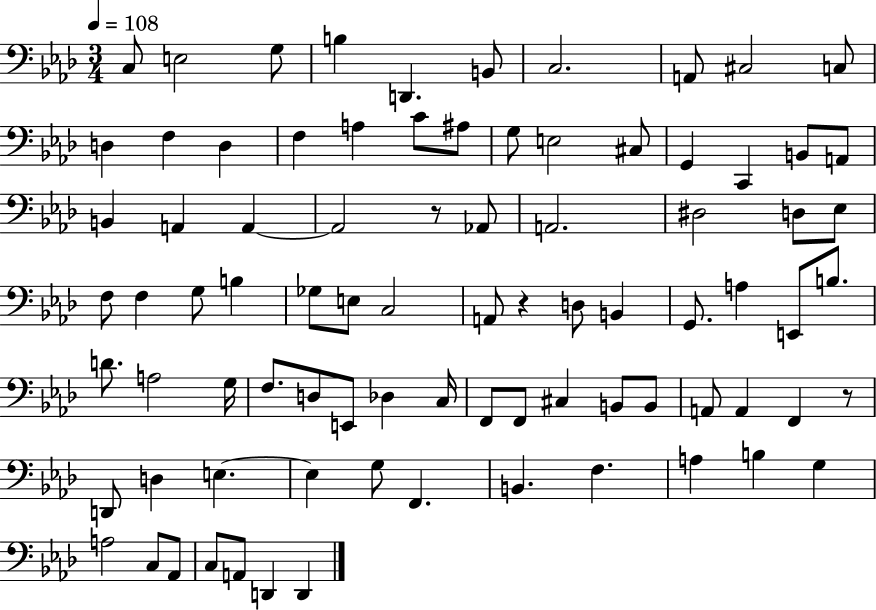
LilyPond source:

{
  \clef bass
  \numericTimeSignature
  \time 3/4
  \key aes \major
  \tempo 4 = 108
  c8 e2 g8 | b4 d,4. b,8 | c2. | a,8 cis2 c8 | \break d4 f4 d4 | f4 a4 c'8 ais8 | g8 e2 cis8 | g,4 c,4 b,8 a,8 | \break b,4 a,4 a,4~ | a,2 r8 aes,8 | a,2. | dis2 d8 ees8 | \break f8 f4 g8 b4 | ges8 e8 c2 | a,8 r4 d8 b,4 | g,8. a4 e,8 b8. | \break d'8. a2 g16 | f8. d8 e,8 des4 c16 | f,8 f,8 cis4 b,8 b,8 | a,8 a,4 f,4 r8 | \break d,8 d4 e4.~ | e4 g8 f,4. | b,4. f4. | a4 b4 g4 | \break a2 c8 aes,8 | c8 a,8 d,4 d,4 | \bar "|."
}